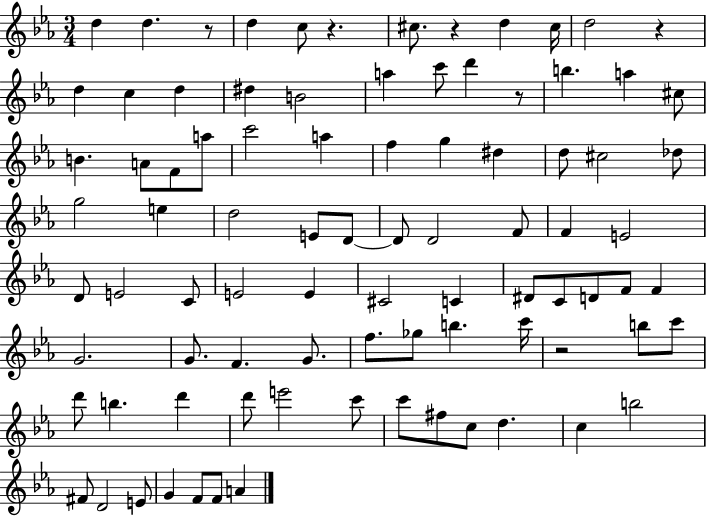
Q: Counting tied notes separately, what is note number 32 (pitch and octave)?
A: G5